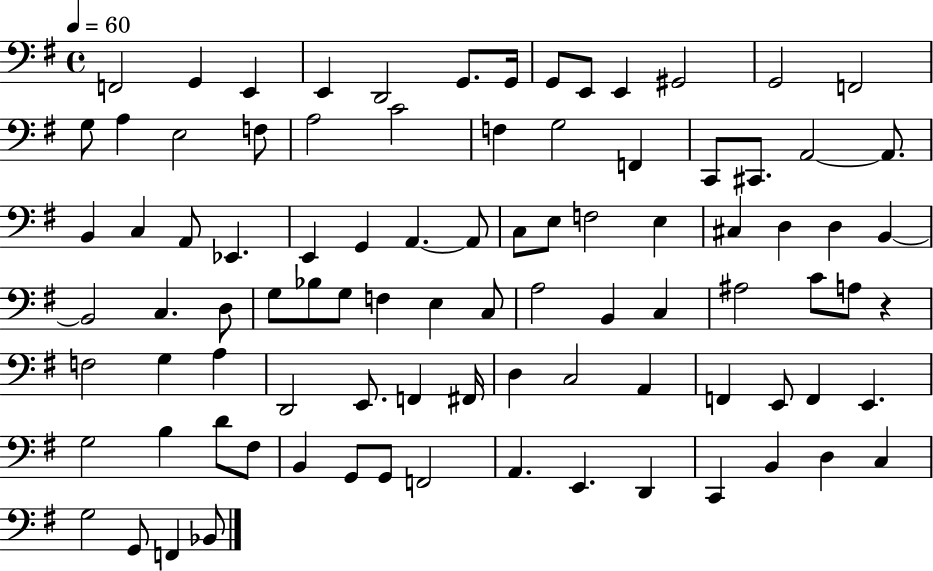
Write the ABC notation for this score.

X:1
T:
M:C
L:1/8
Q:1/4=60
K:G clef=bass
=F,,4 G,,2 E,,2 | E,,2 D,,4 G,,3/2 G,,/2 | G,, E,, E,,2 ^G,,4 | G,,4 =F,,4 |
G, A,2 E,4 =F, | A,4 C4 | =F,2 G,4 =F,,2 | C,, ^C,,3/2 A,,4- A,,3/2 |
B,,2 C,2 A,, _E,,3 | E,,2 G,,2 A,,3- A,, | C, E, =F,4 E,2 | ^C,2 D,2 D,2 B,,2- |
B,,4 C,3 D, | G, _B, G, =F,2 E,2 C, | A,4 B,,2 C,2 | ^A,4 C =A, z2 |
=F,4 G,2 A,2 | D,,4 E,,3/2 =F,,2 ^F,,/2 | D,2 C,4 A,,2 | =F,,2 E,, =F,,2 E,,3 |
G,4 B,2 D F, | B,,2 G,, G,, =F,,4 | A,,3 E,,3 D,,2 | C,,2 B,,2 D,2 C,2 |
G,4 G,, =F,,2 _B,, |]